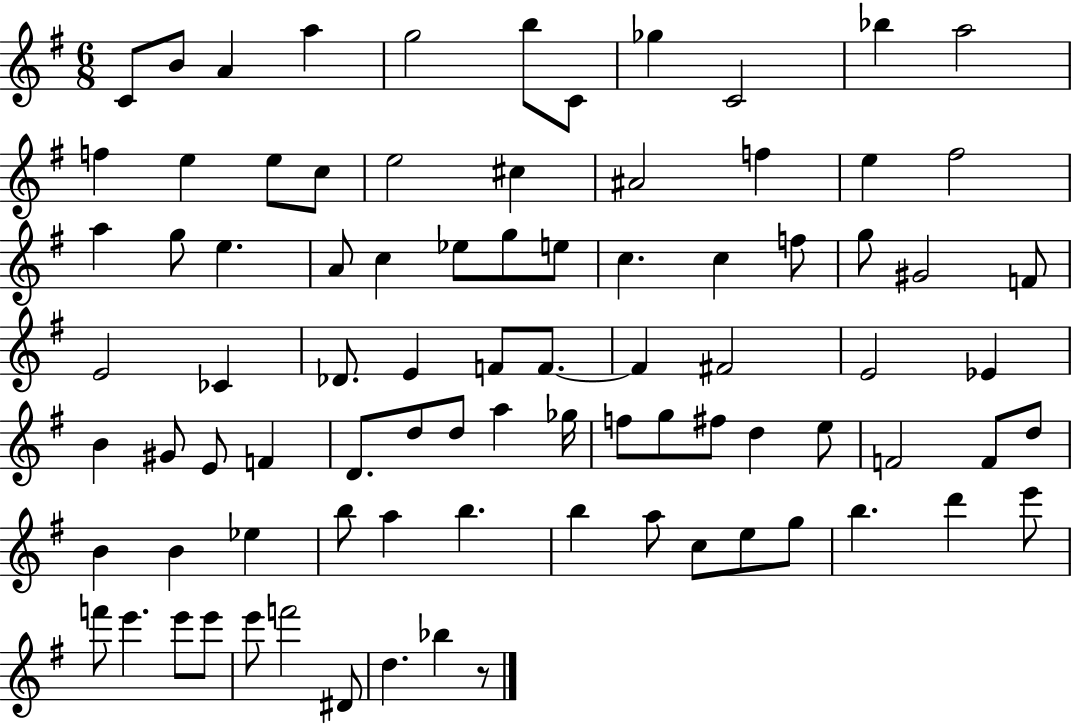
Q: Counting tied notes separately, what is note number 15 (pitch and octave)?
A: C5